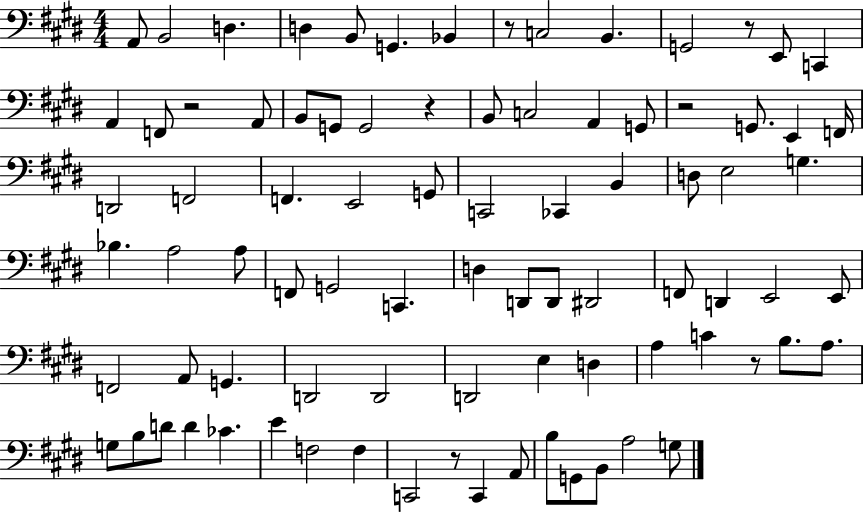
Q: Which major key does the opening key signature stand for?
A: E major